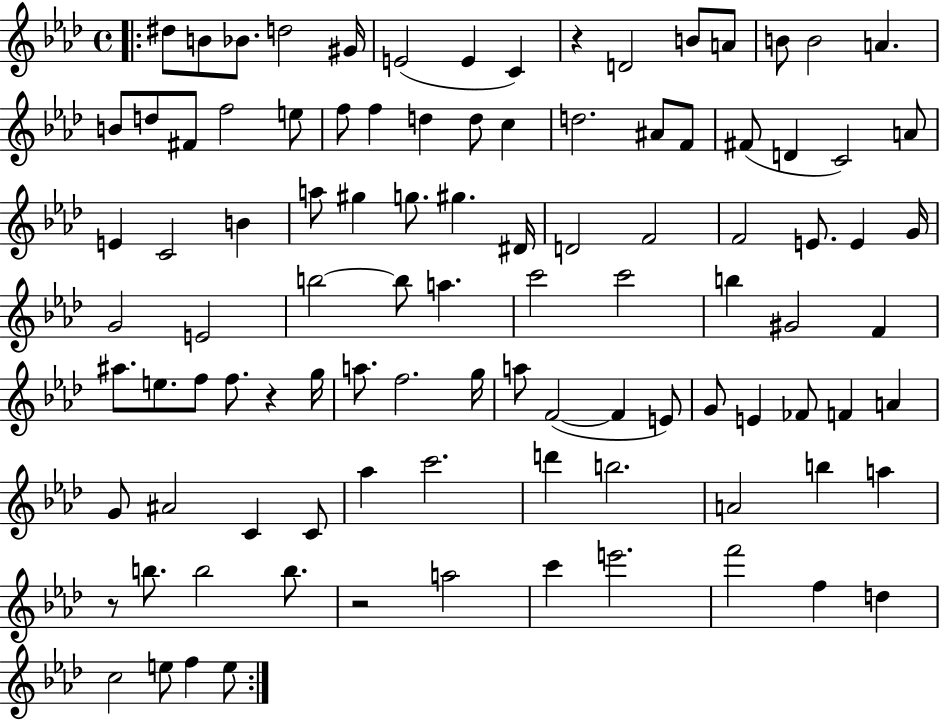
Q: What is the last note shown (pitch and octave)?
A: E5